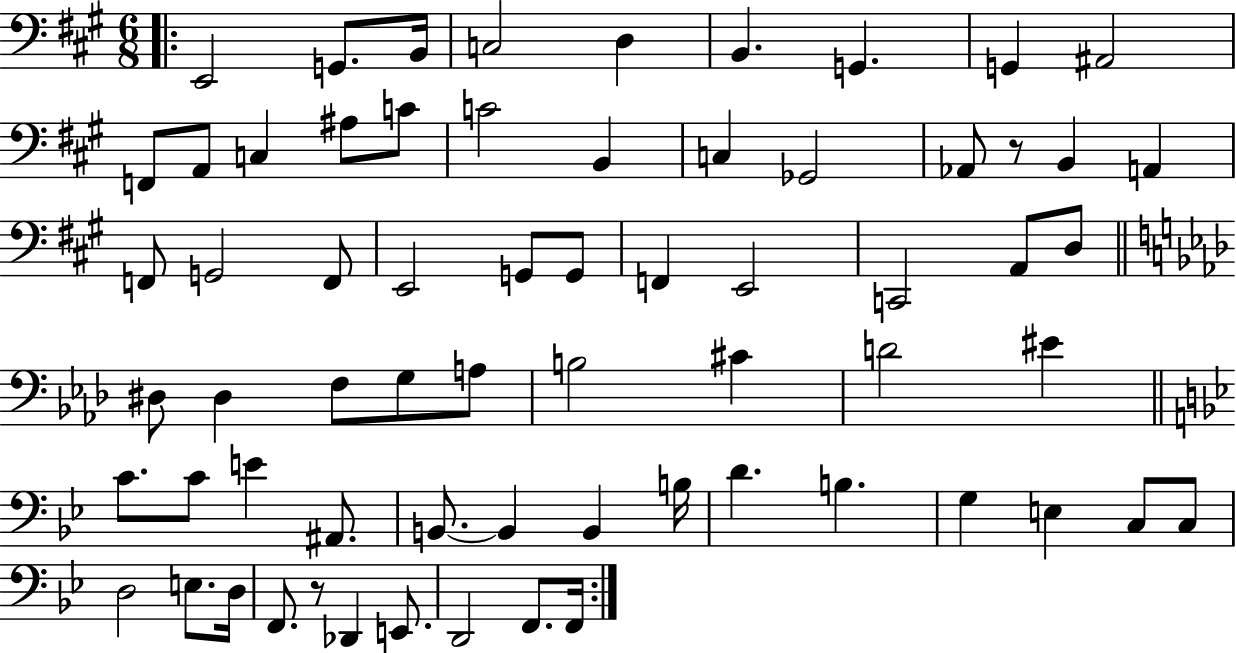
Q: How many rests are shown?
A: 2